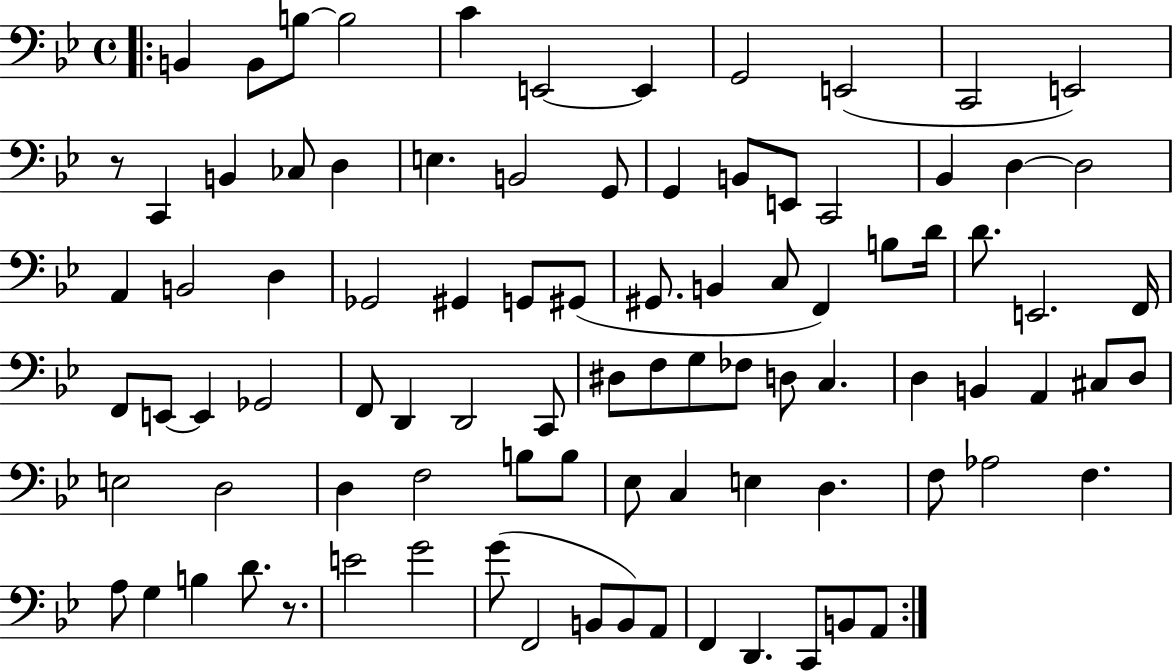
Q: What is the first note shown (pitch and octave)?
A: B2